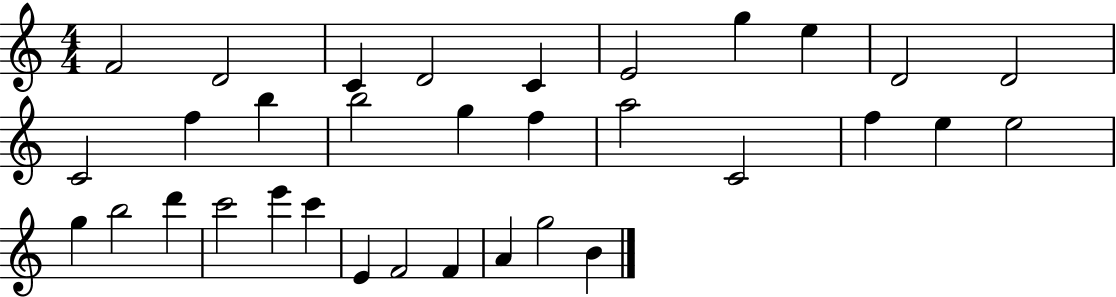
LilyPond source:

{
  \clef treble
  \numericTimeSignature
  \time 4/4
  \key c \major
  f'2 d'2 | c'4 d'2 c'4 | e'2 g''4 e''4 | d'2 d'2 | \break c'2 f''4 b''4 | b''2 g''4 f''4 | a''2 c'2 | f''4 e''4 e''2 | \break g''4 b''2 d'''4 | c'''2 e'''4 c'''4 | e'4 f'2 f'4 | a'4 g''2 b'4 | \break \bar "|."
}